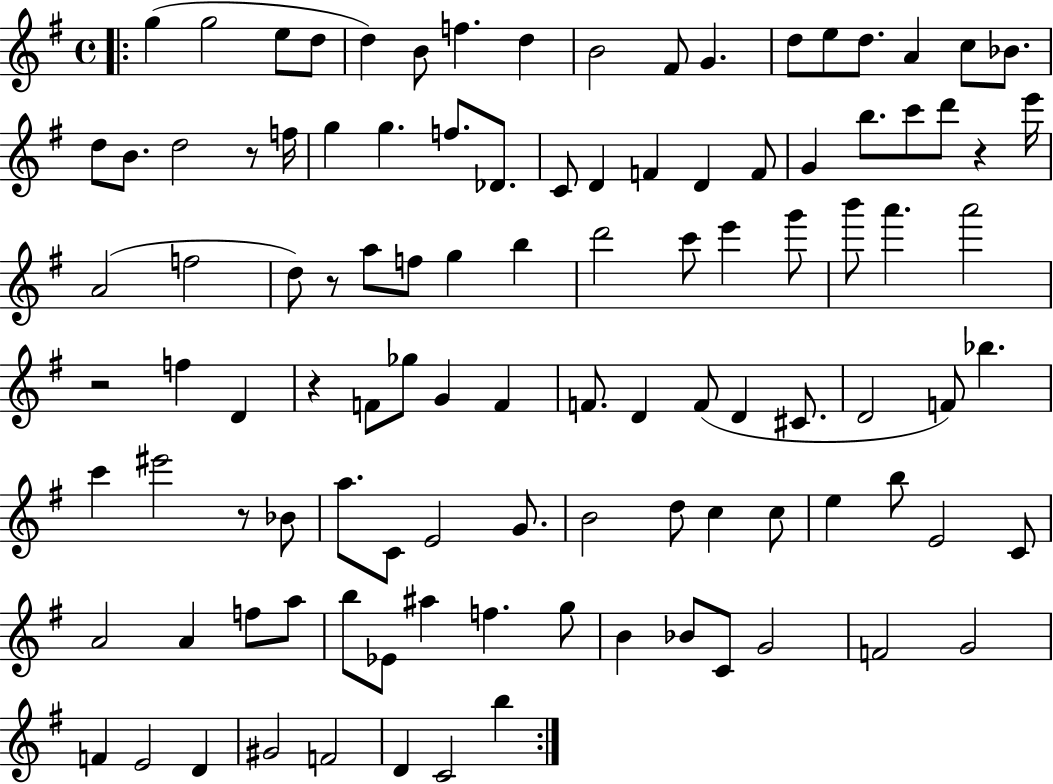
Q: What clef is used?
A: treble